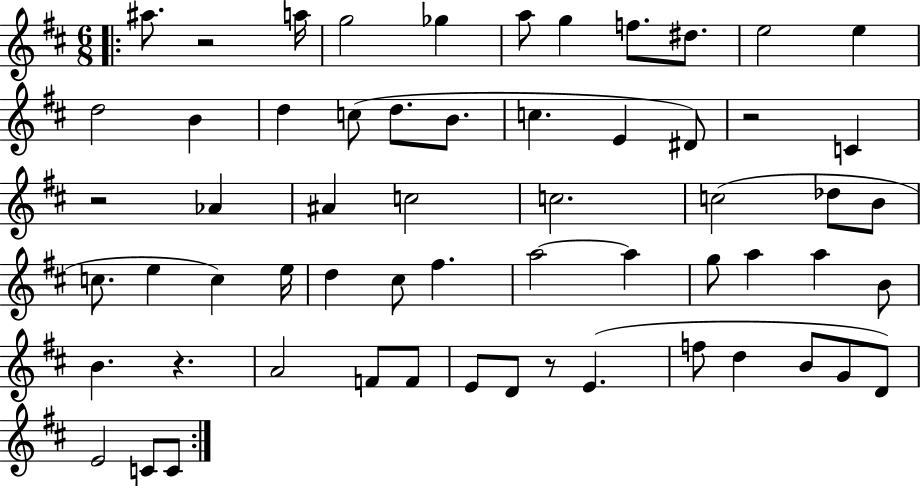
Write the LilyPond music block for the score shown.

{
  \clef treble
  \numericTimeSignature
  \time 6/8
  \key d \major
  \repeat volta 2 { \bar ".|:" ais''8. r2 a''16 | g''2 ges''4 | a''8 g''4 f''8. dis''8. | e''2 e''4 | \break d''2 b'4 | d''4 c''8( d''8. b'8. | c''4. e'4 dis'8) | r2 c'4 | \break r2 aes'4 | ais'4 c''2 | c''2. | c''2( des''8 b'8 | \break c''8. e''4 c''4) e''16 | d''4 cis''8 fis''4. | a''2~ a''4 | g''8 a''4 a''4 b'8 | \break b'4. r4. | a'2 f'8 f'8 | e'8 d'8 r8 e'4.( | f''8 d''4 b'8 g'8 d'8) | \break e'2 c'8 c'8 | }
}